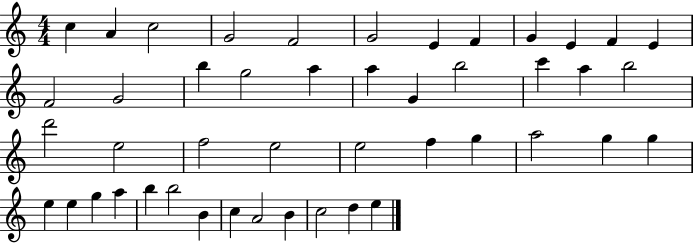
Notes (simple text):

C5/q A4/q C5/h G4/h F4/h G4/h E4/q F4/q G4/q E4/q F4/q E4/q F4/h G4/h B5/q G5/h A5/q A5/q G4/q B5/h C6/q A5/q B5/h D6/h E5/h F5/h E5/h E5/h F5/q G5/q A5/h G5/q G5/q E5/q E5/q G5/q A5/q B5/q B5/h B4/q C5/q A4/h B4/q C5/h D5/q E5/q